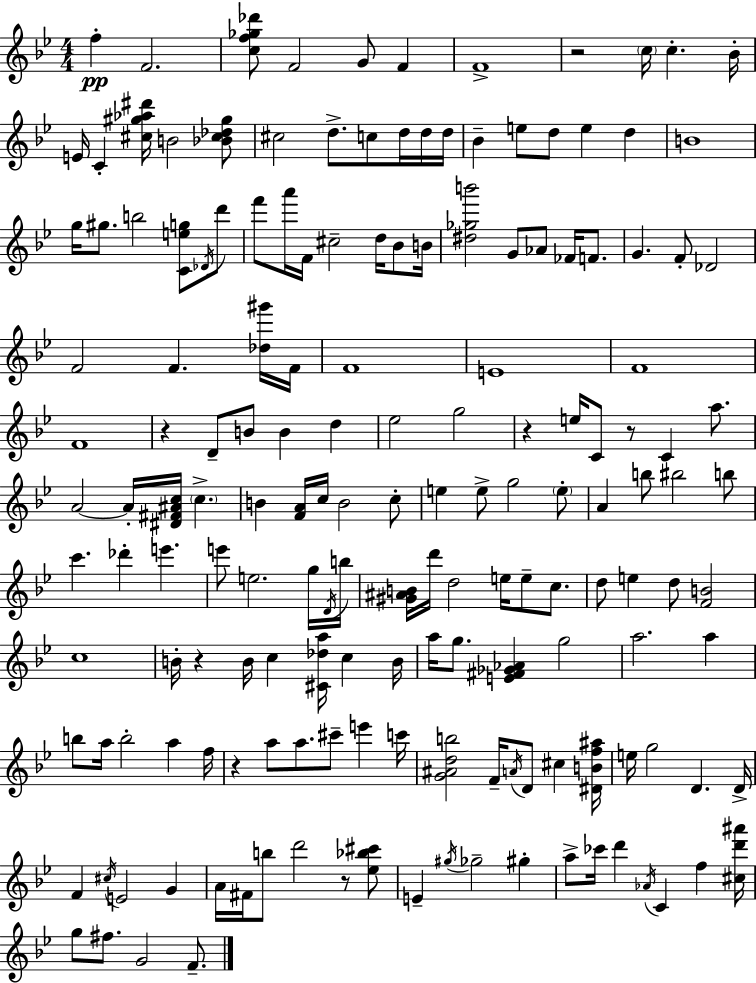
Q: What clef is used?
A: treble